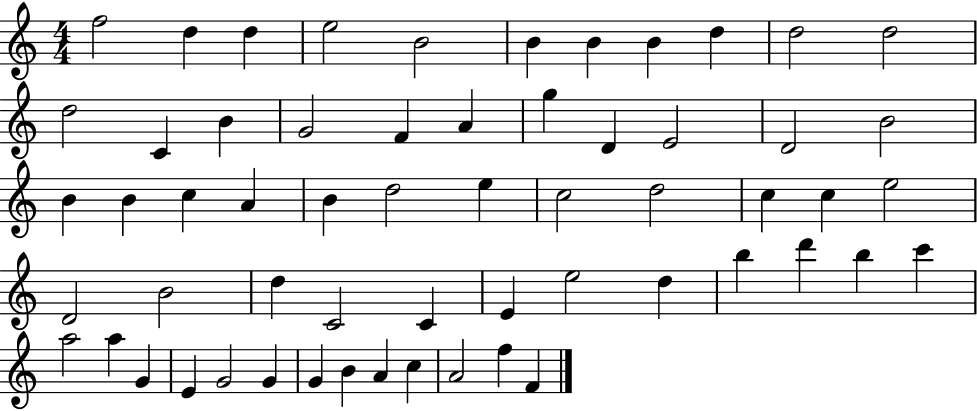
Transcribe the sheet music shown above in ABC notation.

X:1
T:
M:4/4
L:1/8
K:C
f4 d2 d2 | e4 B4 | B2 B2 B2 d2 | d4 d4 |
d4 C2 B2 | G4 F2 A2 | g2 D2 E4 | D4 B4 |
B2 B2 c2 A2 | B2 d4 e2 | c4 d4 | c2 c2 e4 |
D4 B4 | d2 C4 C2 | E2 e4 d2 | b2 d'2 b2 c'2 |
a4 a2 G2 | E2 G4 G2 | G2 B2 A2 c2 | A4 f2 F2 |]